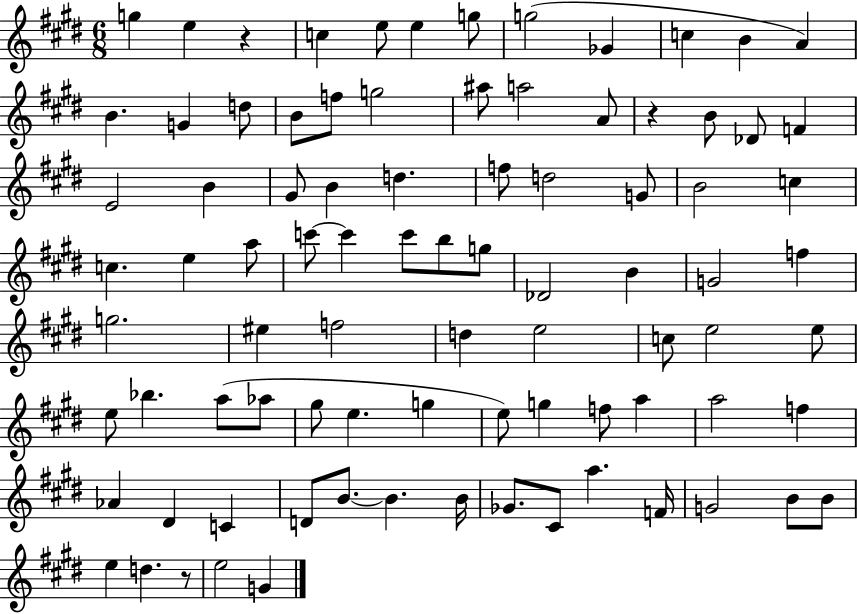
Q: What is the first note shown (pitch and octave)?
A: G5